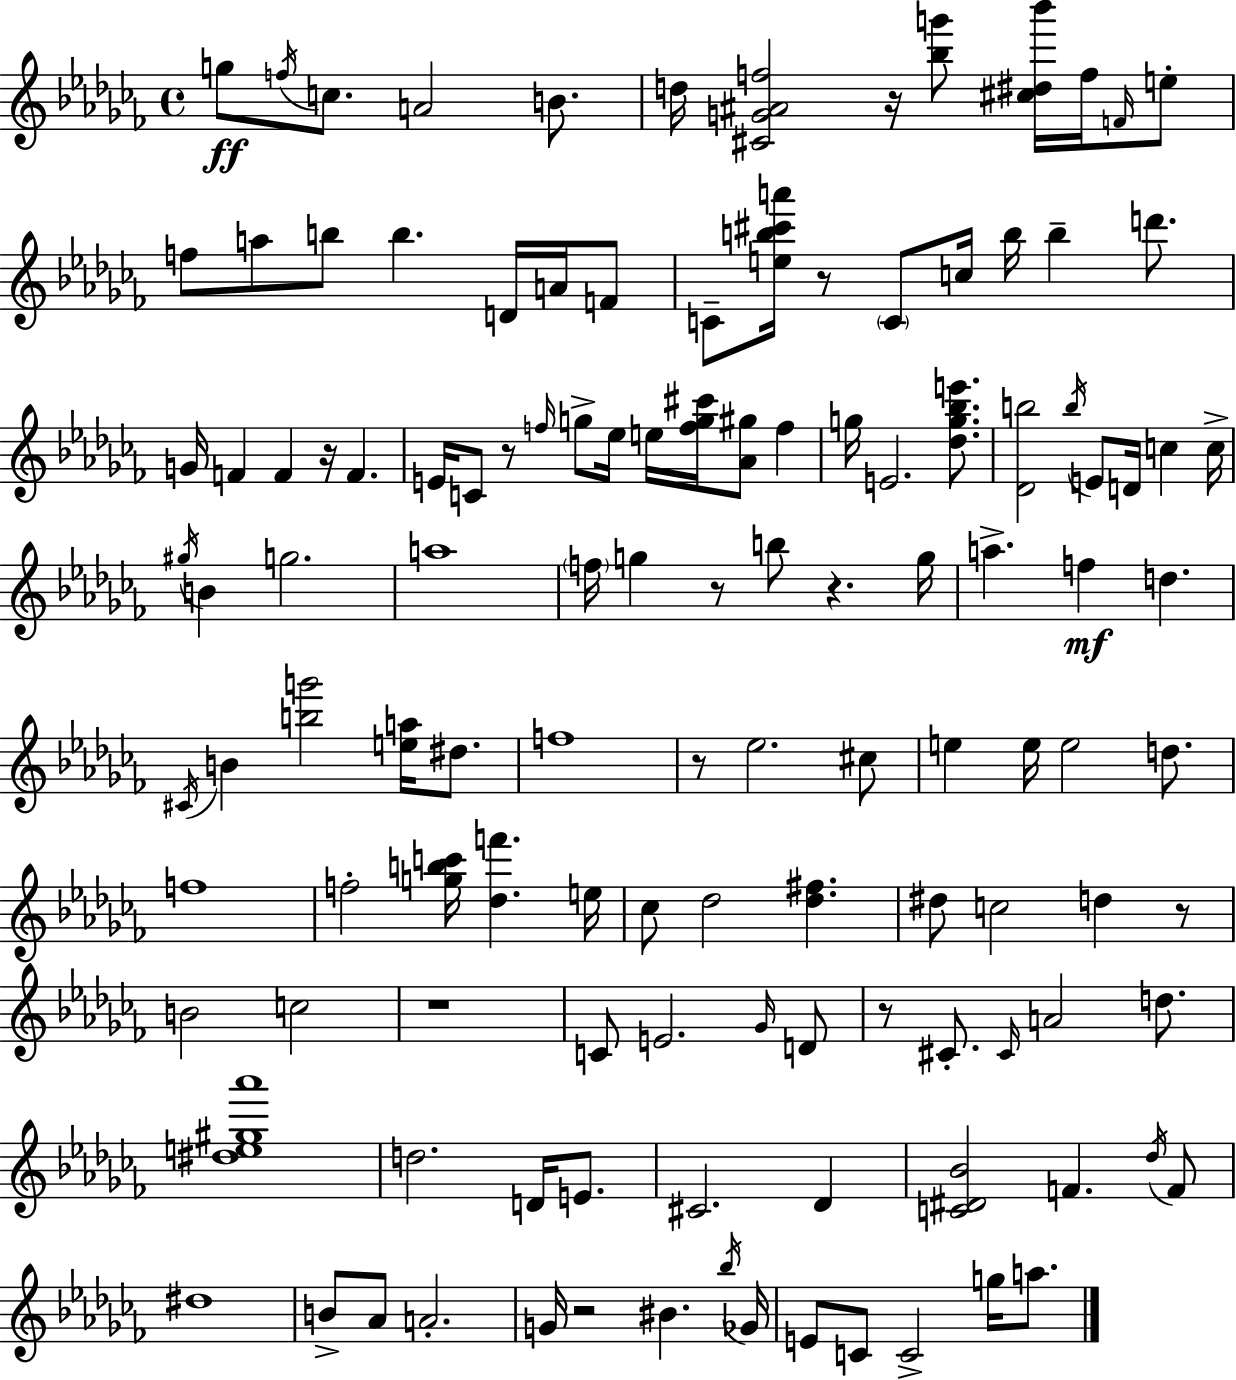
G5/e {F5/s} C5/e. A4/h B4/e. D5/s [C#4,G4,A#4,F5]/h R/s [Bb5,G6]/e [C#5,D#5,Bb6]/s F5/s {F4/s} E5/e F5/e A5/e B5/e B5/q. D4/s A4/s F4/e C4/e [E5,B5,C#6,A6]/s R/e C4/e C5/s B5/s B5/q D6/e. G4/s F4/q F4/q R/s F4/q. E4/s C4/e R/e {F5/s} G5/e Eb5/s E5/s [F5,G5,C#6]/s [Ab4,G#5]/e F5/q G5/s E4/h. [Db5,G5,Bb5,E6]/e. [Db4,B5]/h {B5/s} E4/e D4/s C5/q C5/s {G#5/s} B4/q G5/h. A5/w F5/s G5/q R/e B5/e R/q. G5/s A5/q. F5/q D5/q. {C#4/s} B4/q [B5,G6]/h [E5,A5]/s D#5/e. F5/w R/e Eb5/h. C#5/e E5/q E5/s E5/h D5/e. F5/w F5/h [G5,B5,C6]/s [Db5,F6]/q. E5/s Cb5/e Db5/h [Db5,F#5]/q. D#5/e C5/h D5/q R/e B4/h C5/h R/w C4/e E4/h. {Gb4/s} D4/e R/e C#4/e. {C#4/s} A4/h D5/e. [D#5,E5,G#5,Ab6]/w D5/h. D4/s E4/e. C#4/h. Db4/q [C4,D#4,Bb4]/h F4/q. {Db5/s} F4/e D#5/w B4/e Ab4/e A4/h. G4/s R/h B#4/q. {Bb5/s} Gb4/s E4/e C4/e C4/h G5/s A5/e.